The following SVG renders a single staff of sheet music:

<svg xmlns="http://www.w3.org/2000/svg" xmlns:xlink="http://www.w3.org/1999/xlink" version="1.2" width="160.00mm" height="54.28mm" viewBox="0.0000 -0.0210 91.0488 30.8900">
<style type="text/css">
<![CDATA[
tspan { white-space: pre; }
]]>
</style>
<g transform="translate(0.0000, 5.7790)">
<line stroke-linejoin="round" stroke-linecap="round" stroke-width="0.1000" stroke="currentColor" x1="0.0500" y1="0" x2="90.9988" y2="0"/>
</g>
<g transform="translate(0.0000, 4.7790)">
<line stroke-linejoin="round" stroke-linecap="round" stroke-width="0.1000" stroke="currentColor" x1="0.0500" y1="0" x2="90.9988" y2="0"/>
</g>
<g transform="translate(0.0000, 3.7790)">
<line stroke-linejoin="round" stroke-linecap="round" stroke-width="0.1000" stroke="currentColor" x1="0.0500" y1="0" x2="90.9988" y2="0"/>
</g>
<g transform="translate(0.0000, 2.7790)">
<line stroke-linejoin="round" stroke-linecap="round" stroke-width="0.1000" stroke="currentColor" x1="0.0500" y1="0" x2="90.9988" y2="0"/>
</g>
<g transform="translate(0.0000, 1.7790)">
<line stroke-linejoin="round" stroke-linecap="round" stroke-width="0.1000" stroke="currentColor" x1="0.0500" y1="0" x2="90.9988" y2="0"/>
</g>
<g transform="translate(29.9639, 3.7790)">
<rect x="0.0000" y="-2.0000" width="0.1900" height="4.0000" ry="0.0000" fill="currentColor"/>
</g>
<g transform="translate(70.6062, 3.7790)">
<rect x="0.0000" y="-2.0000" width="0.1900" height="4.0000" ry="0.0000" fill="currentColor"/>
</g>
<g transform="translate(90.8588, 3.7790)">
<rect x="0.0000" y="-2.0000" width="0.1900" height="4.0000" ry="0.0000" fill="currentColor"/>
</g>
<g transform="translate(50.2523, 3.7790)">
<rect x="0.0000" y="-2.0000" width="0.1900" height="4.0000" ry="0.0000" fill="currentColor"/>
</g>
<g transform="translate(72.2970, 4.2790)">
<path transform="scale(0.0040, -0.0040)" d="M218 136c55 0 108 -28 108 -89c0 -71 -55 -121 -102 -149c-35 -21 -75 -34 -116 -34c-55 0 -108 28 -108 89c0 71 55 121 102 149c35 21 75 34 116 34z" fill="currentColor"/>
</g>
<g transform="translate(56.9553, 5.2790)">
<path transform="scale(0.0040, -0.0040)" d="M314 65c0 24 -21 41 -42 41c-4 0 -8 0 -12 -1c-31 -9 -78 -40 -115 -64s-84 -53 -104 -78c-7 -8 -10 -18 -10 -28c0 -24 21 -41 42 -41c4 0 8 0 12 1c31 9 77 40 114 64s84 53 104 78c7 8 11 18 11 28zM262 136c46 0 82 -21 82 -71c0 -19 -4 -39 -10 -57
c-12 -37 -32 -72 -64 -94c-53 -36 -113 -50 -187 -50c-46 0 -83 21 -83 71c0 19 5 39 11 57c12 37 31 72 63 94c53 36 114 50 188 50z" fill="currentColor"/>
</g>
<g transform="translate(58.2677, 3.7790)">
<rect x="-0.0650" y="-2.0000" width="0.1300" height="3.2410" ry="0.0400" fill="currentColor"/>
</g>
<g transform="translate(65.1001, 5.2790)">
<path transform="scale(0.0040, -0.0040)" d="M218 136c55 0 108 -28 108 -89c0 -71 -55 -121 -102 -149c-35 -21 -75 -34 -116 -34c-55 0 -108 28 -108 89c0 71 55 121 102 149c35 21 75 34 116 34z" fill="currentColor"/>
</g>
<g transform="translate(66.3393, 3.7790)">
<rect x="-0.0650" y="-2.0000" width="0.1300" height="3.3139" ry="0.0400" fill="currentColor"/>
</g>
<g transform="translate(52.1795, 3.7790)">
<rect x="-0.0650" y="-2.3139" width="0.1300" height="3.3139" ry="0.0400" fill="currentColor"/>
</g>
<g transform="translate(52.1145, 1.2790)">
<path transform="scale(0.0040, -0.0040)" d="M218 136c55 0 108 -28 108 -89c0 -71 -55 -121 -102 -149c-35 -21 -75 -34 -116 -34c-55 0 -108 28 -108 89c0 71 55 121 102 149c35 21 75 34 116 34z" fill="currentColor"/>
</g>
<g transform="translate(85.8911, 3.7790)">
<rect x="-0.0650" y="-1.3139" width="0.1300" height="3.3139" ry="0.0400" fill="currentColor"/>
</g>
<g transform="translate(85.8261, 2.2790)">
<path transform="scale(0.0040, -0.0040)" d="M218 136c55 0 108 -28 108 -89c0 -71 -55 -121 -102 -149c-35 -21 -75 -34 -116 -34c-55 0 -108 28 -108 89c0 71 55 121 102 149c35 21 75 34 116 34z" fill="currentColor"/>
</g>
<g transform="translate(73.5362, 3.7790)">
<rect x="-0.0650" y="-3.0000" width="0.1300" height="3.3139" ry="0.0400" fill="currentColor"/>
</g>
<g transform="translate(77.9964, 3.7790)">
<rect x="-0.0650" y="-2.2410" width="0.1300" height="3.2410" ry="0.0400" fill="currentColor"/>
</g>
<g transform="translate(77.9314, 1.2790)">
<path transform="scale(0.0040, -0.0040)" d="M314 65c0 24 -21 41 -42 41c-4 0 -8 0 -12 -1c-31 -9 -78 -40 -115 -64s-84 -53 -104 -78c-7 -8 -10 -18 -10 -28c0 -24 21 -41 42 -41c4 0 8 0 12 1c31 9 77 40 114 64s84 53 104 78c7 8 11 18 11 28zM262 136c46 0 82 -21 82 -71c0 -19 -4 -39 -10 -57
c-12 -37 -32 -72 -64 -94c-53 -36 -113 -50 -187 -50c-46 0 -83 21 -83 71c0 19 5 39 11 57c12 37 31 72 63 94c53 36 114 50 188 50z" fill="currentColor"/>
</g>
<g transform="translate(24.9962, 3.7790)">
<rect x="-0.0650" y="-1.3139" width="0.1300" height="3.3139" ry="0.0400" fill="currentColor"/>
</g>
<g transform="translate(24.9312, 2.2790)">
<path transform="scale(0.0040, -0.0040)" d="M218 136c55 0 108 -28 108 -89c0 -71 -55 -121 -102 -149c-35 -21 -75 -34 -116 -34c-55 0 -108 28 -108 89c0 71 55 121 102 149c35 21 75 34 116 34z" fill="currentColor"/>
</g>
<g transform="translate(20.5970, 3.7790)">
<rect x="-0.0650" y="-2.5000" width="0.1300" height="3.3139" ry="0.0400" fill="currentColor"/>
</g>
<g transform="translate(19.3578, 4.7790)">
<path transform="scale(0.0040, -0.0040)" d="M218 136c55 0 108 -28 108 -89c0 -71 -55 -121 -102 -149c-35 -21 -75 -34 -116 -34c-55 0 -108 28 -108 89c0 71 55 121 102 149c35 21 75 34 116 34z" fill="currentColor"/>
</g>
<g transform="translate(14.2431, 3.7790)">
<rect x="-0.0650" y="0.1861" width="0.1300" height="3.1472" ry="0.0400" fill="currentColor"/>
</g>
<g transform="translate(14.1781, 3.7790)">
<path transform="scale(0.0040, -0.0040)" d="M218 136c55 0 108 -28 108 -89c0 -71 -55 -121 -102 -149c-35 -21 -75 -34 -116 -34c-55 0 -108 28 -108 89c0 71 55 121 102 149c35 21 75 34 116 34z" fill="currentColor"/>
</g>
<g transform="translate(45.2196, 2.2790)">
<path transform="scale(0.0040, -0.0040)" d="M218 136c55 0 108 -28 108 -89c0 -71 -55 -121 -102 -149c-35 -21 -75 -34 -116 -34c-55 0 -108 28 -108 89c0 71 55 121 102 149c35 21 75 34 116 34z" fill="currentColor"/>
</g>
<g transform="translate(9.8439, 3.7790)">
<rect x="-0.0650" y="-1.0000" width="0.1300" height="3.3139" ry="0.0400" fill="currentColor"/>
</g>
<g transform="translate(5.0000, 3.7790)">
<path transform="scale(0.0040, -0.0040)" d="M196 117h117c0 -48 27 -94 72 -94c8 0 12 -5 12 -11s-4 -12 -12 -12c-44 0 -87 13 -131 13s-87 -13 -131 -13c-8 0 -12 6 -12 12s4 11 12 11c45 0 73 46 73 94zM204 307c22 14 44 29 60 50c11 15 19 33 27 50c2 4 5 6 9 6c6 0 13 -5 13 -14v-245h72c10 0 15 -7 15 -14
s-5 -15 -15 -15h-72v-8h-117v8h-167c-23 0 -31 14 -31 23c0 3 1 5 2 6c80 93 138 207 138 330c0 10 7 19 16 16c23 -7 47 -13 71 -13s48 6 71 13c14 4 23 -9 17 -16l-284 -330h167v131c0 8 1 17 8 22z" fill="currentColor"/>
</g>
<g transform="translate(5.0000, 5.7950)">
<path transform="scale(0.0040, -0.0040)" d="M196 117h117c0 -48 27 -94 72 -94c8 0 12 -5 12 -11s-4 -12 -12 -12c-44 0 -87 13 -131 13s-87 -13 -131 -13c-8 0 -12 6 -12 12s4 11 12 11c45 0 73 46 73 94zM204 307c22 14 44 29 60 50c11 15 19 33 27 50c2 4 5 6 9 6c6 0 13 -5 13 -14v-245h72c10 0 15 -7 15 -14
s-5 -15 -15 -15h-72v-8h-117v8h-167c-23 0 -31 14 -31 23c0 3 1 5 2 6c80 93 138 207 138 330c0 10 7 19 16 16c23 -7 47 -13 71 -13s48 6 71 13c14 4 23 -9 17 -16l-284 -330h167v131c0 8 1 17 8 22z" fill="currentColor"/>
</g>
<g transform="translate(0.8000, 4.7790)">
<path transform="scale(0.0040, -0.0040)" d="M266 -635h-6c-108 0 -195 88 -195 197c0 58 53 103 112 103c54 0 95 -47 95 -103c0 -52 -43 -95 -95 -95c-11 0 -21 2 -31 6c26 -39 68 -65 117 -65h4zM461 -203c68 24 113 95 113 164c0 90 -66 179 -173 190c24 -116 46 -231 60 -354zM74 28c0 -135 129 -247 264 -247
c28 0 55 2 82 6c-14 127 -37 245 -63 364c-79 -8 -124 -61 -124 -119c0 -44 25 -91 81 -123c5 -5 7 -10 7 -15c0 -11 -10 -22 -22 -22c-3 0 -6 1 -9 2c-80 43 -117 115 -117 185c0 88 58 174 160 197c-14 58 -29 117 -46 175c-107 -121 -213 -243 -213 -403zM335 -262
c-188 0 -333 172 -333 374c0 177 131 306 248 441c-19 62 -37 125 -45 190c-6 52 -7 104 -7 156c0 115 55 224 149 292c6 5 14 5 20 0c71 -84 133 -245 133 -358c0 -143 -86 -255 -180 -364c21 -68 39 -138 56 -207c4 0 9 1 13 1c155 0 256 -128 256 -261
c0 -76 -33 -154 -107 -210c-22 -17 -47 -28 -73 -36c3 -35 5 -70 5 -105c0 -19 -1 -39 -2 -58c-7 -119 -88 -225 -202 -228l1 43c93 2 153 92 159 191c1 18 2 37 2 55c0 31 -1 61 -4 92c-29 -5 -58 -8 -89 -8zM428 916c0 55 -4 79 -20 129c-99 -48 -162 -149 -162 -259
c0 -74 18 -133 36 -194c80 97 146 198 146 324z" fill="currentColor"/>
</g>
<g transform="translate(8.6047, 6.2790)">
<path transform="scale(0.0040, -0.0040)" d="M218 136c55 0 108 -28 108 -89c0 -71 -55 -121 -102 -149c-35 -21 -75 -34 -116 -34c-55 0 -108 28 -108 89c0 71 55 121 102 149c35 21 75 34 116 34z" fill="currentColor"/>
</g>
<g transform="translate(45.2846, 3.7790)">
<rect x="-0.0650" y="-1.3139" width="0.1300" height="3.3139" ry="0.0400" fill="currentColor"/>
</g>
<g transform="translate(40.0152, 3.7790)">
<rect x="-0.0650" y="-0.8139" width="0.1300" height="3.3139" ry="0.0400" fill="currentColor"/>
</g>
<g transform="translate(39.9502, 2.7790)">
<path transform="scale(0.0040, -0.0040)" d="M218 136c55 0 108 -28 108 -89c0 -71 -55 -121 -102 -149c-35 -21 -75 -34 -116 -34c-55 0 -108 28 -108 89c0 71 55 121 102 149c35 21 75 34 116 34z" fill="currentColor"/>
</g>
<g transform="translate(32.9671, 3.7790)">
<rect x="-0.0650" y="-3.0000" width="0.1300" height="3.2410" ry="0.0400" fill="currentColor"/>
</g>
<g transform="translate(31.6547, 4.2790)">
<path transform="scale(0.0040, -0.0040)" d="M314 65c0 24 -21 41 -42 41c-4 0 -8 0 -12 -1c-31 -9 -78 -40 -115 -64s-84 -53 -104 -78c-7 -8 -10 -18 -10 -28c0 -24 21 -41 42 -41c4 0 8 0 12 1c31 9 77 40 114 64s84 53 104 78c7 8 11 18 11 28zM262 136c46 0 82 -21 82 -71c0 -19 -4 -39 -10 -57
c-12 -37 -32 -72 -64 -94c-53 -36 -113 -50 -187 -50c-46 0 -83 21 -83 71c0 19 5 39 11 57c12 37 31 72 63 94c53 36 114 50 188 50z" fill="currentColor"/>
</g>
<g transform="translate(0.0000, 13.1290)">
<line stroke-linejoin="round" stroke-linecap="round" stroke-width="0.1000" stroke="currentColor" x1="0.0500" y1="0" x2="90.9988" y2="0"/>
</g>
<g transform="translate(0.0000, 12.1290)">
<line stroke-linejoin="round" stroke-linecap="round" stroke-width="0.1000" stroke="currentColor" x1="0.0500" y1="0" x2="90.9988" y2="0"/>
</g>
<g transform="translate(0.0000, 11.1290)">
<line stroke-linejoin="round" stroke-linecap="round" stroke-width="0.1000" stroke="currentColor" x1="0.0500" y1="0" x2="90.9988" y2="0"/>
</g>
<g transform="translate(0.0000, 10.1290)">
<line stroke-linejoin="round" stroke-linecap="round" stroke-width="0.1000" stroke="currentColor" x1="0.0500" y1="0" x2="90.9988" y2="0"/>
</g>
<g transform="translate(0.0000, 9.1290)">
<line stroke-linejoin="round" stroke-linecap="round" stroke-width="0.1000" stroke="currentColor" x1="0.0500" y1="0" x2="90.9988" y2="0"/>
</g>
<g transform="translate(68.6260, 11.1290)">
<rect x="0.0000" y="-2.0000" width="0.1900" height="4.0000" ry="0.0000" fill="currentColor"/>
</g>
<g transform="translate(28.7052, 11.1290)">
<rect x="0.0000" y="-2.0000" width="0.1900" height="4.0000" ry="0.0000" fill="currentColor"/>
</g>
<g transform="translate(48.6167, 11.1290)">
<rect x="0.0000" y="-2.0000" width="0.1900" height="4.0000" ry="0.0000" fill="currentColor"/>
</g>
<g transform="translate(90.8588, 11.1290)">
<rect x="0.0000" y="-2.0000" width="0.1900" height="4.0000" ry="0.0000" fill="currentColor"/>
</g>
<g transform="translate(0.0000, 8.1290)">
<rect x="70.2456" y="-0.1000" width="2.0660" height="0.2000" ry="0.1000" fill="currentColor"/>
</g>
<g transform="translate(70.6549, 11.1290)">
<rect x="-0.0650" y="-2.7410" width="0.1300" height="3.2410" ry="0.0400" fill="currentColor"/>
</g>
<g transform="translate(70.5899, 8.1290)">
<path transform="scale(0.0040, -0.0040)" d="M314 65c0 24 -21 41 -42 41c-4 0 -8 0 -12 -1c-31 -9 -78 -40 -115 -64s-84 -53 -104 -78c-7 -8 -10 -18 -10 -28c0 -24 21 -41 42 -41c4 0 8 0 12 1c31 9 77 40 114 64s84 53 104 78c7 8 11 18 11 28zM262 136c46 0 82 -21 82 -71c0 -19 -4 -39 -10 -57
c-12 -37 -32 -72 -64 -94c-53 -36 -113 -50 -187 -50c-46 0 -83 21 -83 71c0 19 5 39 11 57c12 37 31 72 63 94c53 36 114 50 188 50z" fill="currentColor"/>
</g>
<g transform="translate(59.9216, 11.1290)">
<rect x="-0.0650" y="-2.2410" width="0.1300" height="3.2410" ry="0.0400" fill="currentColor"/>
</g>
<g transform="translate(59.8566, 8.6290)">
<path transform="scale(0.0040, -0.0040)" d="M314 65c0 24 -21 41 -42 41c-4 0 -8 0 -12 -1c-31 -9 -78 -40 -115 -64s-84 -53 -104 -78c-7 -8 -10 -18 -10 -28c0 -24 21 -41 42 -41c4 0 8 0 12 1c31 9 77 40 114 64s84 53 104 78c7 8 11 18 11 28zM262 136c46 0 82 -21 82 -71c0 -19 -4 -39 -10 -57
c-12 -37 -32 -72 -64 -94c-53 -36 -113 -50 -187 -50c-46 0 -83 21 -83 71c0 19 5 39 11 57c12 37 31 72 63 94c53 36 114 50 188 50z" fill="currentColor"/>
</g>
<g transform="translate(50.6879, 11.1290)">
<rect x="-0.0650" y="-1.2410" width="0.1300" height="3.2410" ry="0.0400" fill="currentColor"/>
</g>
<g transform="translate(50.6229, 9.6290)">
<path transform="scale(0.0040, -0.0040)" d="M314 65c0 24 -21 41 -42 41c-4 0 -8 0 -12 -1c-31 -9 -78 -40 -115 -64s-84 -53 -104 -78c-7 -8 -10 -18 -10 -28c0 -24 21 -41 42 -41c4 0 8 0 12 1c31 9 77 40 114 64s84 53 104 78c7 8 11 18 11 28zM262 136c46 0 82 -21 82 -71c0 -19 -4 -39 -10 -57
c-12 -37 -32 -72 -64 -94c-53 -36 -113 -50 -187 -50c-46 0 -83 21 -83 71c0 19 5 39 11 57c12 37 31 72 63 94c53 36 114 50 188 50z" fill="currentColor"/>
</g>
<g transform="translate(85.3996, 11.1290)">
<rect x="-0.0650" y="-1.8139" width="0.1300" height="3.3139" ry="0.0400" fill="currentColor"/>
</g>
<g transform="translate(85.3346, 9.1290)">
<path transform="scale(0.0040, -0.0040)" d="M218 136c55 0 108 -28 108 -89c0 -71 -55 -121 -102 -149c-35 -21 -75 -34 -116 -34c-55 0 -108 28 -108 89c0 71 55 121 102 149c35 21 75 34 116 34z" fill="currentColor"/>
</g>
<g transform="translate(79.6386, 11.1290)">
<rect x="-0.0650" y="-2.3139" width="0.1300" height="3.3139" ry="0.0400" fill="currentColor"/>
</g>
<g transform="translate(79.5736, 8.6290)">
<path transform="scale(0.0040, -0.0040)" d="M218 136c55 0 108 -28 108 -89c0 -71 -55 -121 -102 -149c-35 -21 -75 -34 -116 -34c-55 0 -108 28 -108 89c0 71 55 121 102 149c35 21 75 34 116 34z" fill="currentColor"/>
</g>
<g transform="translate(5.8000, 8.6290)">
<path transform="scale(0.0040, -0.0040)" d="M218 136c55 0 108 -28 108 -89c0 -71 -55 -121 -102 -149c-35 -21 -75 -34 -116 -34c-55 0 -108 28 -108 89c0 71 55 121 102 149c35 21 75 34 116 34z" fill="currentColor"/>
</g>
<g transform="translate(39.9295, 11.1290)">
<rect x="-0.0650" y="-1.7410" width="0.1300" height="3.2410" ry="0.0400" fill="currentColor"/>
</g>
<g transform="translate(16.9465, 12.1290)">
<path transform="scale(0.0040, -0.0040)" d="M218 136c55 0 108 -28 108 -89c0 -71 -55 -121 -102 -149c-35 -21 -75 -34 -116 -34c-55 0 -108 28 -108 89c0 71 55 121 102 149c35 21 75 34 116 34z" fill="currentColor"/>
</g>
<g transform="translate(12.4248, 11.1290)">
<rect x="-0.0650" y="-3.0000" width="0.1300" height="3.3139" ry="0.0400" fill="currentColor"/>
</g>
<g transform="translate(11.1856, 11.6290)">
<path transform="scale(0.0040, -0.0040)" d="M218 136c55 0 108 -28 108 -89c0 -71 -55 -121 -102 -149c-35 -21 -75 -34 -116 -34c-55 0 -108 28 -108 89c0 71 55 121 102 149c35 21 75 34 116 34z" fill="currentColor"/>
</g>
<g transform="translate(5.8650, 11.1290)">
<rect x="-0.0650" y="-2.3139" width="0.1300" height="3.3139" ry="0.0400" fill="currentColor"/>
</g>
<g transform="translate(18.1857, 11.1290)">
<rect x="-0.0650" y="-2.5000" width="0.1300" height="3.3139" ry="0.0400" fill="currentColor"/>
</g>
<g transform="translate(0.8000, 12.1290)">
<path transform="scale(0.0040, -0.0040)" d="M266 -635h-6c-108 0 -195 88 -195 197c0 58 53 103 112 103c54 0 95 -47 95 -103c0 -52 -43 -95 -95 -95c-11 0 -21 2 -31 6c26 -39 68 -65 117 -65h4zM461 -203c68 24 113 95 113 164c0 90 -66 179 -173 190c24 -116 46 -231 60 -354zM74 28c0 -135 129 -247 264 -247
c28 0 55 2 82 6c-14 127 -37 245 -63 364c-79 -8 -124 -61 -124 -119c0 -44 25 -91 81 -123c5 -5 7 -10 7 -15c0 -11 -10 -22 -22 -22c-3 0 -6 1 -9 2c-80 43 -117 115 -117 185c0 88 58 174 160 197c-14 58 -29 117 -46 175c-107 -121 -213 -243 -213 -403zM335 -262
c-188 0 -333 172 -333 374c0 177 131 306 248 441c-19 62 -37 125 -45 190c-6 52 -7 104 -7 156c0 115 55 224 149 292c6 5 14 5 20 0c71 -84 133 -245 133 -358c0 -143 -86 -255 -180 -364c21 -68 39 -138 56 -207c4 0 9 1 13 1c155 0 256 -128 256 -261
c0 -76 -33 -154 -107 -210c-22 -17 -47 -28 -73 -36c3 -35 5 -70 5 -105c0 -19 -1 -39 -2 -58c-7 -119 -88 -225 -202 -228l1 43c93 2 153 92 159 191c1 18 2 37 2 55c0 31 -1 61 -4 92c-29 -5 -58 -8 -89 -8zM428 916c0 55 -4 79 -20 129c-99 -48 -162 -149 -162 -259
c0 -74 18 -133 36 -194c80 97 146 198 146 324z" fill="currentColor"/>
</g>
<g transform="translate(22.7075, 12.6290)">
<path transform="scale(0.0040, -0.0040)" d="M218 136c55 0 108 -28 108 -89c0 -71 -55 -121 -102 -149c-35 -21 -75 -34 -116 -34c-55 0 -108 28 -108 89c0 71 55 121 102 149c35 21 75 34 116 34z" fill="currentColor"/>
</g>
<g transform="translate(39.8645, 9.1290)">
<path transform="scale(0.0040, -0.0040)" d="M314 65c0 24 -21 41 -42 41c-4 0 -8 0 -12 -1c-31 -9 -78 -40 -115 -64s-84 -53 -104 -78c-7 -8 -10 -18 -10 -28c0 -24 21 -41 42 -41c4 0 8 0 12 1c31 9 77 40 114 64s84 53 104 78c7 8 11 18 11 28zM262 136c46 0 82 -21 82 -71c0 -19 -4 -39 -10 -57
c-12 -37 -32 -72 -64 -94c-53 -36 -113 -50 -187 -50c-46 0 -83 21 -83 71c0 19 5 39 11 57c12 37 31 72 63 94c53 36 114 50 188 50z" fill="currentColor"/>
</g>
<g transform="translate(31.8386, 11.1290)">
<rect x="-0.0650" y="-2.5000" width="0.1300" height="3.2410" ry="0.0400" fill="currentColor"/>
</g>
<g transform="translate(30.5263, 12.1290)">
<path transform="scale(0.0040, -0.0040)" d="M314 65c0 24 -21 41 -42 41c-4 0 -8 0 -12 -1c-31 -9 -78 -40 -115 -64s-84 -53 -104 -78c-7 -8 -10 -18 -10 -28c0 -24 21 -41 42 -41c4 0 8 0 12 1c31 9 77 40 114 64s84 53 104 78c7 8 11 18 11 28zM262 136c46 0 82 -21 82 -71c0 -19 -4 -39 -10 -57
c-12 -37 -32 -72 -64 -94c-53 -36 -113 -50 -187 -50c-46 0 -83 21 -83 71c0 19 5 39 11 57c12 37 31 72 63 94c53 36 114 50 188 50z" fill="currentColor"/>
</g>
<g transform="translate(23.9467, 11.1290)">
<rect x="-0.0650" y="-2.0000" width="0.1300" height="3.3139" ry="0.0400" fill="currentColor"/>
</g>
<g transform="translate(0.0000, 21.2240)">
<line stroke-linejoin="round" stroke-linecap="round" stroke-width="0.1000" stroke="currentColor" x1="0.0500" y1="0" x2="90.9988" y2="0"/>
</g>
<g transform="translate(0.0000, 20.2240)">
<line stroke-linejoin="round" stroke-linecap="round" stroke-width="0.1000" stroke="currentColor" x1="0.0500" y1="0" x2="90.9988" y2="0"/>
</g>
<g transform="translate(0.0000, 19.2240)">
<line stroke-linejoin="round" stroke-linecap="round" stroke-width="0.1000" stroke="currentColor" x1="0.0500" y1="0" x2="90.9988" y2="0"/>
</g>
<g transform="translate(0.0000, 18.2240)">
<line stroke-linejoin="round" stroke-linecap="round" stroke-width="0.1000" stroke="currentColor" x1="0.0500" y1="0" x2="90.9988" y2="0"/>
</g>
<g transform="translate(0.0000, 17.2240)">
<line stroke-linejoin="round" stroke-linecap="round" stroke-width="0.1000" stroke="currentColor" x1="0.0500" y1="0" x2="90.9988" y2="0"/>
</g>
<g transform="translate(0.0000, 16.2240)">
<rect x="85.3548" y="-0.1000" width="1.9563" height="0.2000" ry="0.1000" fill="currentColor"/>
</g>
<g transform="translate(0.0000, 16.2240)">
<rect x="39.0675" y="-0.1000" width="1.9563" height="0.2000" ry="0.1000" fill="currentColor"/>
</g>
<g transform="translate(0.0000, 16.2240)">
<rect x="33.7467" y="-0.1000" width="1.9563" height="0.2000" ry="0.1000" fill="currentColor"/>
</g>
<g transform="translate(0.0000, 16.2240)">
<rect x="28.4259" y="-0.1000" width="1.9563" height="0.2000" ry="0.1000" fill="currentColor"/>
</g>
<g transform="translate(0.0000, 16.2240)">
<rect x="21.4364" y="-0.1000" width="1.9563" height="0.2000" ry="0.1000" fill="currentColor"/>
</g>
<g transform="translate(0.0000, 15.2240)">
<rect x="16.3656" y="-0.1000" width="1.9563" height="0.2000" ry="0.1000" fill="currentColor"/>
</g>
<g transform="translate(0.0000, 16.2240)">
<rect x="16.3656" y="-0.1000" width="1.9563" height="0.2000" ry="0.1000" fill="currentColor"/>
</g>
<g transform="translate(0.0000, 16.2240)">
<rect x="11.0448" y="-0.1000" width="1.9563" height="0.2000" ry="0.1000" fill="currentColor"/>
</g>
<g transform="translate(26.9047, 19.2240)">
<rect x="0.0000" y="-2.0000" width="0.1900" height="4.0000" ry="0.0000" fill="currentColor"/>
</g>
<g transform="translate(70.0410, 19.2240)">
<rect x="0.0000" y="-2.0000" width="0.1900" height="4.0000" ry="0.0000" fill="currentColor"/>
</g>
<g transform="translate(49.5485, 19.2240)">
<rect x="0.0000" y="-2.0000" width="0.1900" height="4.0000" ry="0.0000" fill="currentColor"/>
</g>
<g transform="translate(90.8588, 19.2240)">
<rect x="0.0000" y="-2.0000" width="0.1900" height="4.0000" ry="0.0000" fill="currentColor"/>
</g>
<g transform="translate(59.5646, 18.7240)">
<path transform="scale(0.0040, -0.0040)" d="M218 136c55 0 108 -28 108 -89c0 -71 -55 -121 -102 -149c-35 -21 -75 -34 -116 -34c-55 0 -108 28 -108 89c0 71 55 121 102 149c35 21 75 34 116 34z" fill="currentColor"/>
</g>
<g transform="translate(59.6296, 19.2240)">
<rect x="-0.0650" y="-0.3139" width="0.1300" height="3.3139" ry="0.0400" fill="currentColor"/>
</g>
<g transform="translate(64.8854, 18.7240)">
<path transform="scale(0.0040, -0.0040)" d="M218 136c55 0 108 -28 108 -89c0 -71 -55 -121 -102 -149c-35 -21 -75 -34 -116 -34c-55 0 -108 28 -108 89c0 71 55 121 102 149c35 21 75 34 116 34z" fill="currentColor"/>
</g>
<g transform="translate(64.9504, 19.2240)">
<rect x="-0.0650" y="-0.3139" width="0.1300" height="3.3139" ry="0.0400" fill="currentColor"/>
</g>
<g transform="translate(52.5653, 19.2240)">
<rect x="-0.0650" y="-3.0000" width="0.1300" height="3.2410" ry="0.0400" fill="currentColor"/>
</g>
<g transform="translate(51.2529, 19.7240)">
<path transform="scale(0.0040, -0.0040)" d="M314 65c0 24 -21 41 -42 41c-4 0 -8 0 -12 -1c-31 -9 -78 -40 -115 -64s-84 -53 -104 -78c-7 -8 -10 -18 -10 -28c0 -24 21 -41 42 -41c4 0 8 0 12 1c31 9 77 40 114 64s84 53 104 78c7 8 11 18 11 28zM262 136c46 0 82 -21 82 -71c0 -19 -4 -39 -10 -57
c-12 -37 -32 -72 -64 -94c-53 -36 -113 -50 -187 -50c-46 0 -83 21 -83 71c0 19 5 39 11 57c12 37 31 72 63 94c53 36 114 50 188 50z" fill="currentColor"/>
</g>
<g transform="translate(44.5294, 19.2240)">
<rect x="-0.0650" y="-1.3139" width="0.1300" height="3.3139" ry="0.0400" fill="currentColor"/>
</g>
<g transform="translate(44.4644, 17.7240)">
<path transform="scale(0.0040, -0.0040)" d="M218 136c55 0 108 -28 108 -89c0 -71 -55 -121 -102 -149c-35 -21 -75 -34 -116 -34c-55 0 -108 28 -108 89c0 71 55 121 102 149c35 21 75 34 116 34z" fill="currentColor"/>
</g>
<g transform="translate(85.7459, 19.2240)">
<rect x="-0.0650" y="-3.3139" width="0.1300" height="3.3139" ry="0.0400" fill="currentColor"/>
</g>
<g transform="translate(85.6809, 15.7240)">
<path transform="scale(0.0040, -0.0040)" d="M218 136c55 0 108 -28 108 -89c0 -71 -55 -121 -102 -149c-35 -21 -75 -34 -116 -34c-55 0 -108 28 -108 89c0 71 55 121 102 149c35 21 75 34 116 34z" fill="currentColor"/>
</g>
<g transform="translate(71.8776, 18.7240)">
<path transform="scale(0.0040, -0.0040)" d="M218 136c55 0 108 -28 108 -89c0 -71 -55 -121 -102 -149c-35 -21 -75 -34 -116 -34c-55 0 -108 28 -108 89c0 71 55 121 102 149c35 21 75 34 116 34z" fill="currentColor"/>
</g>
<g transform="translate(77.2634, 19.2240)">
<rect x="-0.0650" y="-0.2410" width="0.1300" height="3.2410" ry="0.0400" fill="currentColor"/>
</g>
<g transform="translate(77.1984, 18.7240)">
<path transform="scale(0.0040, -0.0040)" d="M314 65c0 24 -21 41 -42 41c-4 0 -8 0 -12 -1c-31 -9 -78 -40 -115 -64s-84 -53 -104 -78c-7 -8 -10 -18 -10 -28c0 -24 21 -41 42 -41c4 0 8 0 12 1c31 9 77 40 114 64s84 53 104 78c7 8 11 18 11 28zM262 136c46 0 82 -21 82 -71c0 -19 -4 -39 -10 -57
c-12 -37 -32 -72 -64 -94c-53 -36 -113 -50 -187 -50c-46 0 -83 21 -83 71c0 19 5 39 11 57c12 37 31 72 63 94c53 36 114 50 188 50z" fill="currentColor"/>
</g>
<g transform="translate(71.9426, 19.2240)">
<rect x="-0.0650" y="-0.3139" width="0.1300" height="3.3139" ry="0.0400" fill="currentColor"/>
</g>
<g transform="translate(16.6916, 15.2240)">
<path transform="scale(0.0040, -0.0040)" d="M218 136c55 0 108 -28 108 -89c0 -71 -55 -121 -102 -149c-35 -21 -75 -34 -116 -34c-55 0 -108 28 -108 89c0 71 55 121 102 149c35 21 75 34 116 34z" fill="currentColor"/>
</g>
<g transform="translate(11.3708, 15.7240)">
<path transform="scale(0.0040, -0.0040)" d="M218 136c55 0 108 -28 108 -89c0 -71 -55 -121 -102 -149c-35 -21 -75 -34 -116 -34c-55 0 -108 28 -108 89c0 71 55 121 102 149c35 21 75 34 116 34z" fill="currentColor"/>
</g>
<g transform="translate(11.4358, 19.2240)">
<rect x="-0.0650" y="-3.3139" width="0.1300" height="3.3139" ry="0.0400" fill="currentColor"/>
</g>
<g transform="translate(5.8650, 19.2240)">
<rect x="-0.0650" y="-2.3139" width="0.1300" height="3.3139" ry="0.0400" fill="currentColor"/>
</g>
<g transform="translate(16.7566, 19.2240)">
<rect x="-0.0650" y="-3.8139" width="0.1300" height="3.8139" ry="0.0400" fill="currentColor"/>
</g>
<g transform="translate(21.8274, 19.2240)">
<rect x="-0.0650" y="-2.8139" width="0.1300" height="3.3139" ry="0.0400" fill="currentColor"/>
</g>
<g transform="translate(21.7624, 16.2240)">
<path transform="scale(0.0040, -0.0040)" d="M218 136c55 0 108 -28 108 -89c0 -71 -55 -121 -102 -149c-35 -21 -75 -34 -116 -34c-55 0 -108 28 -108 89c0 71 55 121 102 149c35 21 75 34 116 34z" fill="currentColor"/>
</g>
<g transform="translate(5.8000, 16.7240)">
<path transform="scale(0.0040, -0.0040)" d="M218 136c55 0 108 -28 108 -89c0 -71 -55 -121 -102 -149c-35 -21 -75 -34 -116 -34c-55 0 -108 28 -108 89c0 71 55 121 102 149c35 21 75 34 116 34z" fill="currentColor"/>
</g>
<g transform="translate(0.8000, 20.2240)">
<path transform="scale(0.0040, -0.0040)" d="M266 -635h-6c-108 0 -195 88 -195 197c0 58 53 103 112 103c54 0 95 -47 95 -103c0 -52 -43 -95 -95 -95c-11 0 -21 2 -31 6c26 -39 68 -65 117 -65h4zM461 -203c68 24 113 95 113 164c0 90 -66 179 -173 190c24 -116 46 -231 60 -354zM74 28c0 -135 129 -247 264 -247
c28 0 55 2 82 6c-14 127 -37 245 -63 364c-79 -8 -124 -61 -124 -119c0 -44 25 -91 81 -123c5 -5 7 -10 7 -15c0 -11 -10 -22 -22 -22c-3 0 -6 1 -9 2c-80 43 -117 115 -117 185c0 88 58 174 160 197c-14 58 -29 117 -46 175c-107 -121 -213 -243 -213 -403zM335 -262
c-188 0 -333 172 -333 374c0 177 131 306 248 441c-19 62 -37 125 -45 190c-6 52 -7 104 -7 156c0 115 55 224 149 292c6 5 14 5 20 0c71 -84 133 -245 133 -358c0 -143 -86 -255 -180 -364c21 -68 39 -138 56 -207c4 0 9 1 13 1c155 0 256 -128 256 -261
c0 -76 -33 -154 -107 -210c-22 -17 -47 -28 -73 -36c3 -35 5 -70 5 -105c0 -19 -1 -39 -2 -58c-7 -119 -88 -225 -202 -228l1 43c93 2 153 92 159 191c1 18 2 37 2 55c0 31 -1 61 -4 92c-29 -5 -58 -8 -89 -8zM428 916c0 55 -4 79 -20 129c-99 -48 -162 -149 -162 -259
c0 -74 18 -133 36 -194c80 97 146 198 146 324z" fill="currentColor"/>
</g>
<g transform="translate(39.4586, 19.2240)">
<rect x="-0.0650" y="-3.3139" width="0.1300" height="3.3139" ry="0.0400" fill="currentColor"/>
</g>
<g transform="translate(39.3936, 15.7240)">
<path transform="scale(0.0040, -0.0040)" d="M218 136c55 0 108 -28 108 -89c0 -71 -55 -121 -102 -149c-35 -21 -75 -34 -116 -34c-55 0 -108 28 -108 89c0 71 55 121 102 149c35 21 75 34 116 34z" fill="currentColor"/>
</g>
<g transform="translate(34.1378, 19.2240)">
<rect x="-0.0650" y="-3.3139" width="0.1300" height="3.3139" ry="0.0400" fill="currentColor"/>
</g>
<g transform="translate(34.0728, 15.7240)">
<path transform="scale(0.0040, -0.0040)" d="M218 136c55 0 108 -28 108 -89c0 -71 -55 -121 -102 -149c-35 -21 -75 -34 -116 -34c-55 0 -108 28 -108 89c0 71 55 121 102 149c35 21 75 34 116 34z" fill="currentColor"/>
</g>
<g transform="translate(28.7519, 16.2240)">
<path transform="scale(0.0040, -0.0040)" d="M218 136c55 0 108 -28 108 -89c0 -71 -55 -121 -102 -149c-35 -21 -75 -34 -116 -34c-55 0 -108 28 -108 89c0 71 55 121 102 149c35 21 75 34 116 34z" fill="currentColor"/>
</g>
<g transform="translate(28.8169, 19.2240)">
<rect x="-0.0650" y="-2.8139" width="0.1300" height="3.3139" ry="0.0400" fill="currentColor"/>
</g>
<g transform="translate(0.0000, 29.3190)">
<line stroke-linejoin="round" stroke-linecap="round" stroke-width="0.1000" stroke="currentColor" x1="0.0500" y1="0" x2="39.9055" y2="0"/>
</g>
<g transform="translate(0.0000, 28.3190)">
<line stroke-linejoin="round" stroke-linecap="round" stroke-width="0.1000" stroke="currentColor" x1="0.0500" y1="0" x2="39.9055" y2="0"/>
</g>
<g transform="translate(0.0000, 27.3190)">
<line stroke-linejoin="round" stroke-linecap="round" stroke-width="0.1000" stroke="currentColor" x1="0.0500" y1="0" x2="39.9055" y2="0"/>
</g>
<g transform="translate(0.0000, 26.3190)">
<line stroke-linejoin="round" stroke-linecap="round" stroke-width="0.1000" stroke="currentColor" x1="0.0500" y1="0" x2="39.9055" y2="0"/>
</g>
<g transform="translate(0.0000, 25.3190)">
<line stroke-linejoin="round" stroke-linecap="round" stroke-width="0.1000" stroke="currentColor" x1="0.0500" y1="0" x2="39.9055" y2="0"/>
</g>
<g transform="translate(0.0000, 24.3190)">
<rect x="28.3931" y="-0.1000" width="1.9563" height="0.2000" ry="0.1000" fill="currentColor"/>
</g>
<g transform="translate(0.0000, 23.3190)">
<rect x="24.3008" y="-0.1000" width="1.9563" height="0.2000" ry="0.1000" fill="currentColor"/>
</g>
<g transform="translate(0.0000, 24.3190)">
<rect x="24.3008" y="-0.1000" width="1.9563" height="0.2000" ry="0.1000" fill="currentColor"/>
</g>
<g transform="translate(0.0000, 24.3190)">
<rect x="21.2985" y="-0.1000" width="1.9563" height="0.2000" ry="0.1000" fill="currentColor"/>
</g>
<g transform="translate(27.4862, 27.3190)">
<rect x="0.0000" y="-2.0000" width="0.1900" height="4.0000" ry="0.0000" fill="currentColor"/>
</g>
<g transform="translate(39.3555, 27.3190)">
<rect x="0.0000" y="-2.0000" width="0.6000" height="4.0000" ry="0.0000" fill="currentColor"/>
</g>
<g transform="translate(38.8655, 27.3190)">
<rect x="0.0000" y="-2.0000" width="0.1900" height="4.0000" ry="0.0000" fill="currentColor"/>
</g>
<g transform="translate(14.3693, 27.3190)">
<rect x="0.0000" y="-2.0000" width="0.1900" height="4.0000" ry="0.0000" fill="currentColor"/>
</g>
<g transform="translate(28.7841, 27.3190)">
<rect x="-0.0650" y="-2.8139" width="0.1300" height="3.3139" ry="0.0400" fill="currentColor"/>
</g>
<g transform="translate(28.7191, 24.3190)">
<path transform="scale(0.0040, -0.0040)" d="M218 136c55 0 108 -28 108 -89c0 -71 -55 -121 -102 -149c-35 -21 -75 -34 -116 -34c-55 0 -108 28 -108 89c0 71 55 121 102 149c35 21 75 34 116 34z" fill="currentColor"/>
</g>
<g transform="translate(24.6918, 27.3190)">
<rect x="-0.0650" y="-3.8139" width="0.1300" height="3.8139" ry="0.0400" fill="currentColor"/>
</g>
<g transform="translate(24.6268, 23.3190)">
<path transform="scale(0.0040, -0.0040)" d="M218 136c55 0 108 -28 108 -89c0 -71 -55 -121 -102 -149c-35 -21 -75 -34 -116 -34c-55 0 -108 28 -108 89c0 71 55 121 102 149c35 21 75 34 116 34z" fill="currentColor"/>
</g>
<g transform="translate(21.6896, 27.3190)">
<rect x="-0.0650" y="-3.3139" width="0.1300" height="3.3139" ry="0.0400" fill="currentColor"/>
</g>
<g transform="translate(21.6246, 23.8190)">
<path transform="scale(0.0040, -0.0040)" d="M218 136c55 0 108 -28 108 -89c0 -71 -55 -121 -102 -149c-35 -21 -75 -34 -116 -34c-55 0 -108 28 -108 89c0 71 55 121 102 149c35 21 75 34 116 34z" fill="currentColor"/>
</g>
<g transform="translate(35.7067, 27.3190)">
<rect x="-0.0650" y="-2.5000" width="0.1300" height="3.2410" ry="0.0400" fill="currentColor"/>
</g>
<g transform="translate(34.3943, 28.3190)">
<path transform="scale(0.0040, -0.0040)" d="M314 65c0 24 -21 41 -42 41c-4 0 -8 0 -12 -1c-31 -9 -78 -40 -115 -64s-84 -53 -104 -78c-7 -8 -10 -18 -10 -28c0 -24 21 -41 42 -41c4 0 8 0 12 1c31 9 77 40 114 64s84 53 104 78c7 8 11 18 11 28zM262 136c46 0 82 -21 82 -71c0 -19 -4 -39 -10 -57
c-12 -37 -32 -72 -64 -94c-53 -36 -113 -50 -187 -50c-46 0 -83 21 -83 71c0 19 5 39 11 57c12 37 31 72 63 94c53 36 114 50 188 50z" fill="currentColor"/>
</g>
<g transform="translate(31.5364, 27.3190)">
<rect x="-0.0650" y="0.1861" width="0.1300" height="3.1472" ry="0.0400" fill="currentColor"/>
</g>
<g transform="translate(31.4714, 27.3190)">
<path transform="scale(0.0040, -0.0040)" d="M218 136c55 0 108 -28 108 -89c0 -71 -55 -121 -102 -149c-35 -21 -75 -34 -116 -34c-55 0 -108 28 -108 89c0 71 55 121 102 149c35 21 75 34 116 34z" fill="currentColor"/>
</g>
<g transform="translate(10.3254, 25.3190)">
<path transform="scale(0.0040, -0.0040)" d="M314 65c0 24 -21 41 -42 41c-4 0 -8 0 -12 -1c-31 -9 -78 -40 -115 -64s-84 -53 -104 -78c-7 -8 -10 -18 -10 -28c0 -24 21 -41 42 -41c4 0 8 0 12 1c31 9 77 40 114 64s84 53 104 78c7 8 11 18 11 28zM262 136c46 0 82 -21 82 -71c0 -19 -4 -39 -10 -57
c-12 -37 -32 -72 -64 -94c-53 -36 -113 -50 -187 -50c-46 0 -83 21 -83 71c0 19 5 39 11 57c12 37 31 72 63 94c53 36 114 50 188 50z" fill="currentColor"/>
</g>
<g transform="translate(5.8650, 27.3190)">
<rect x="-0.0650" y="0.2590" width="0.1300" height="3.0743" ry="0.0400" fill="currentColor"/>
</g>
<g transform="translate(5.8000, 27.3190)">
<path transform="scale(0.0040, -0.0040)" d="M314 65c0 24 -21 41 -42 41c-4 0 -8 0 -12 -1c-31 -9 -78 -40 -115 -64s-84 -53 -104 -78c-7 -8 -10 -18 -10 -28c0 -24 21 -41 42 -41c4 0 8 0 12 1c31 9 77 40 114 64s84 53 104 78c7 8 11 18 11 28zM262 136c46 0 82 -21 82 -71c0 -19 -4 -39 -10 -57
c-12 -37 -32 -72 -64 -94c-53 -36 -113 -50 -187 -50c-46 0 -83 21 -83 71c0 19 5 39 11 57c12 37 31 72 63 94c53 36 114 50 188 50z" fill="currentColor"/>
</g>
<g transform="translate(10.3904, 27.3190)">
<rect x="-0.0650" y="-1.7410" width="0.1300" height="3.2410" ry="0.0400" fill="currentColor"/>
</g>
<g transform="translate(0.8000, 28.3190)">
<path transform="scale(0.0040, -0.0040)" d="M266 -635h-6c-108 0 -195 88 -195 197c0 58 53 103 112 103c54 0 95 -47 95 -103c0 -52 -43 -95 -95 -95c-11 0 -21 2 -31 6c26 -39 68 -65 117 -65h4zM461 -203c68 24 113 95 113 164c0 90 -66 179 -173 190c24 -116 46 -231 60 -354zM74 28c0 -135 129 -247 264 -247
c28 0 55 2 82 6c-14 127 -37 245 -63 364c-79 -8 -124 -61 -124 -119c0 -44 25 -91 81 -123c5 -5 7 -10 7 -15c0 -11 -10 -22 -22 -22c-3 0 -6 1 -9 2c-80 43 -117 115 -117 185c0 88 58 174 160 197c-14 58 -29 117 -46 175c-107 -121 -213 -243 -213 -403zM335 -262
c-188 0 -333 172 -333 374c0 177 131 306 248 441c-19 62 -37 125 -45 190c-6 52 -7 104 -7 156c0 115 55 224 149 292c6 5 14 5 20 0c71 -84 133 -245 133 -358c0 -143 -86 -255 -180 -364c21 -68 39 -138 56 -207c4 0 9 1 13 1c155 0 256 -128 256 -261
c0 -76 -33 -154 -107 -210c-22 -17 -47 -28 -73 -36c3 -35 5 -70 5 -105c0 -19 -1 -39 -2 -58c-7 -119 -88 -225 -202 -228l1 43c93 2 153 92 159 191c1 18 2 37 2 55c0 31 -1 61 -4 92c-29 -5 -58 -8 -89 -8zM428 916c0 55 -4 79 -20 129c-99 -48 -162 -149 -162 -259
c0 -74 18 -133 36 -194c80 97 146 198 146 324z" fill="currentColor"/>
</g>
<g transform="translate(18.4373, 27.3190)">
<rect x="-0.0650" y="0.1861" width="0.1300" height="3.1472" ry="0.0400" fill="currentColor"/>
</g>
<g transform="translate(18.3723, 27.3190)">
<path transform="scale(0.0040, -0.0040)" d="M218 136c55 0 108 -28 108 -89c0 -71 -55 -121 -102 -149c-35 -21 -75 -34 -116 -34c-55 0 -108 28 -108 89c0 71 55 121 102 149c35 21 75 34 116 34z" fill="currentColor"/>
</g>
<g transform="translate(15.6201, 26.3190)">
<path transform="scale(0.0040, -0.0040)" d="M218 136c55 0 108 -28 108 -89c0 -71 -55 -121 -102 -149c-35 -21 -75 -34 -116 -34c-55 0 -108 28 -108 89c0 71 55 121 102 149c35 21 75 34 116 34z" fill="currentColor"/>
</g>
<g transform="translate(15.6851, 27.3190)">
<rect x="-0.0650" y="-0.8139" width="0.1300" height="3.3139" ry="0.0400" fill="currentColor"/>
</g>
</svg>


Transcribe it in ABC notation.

X:1
T:
M:4/4
L:1/8
K:C
D2 B2 G2 e2 | A4 d2 e2 | g2 F4 F2 | A2 g4 e2 |
g2 A2 G2 F2 | G4 f4 | e4 g4 | a4 g2 f2 |
g2 b2 c'2 a2 | a2 b2 b2 e2 | A4 c2 c2 | c2 c4 b2 |
B4 f4 | d2 B2 b2 c'2 | a2 B2 G4 |]